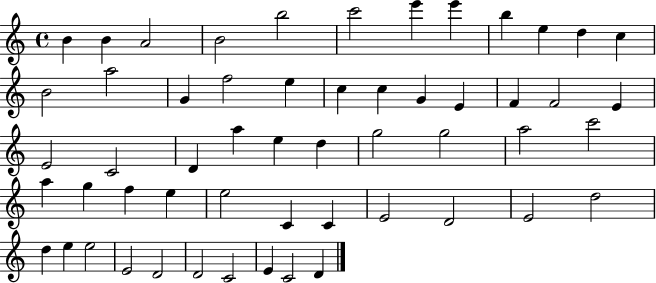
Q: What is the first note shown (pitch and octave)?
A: B4